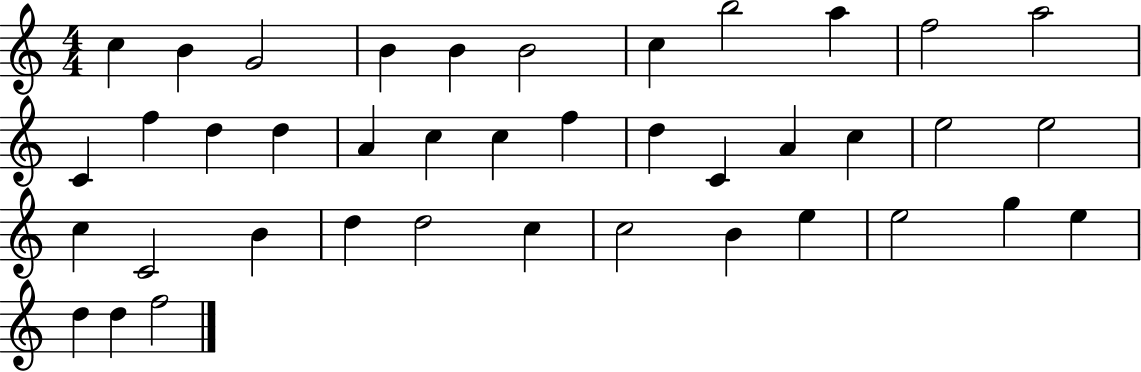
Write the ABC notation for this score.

X:1
T:
M:4/4
L:1/8
K:C
c2 B2 G4 | B2 B2 B4 | c2 b4 a2 | f4 a4 |
C2 f2 d2 d2 | A2 c2 c2 f2 | d2 C2 A2 c2 | e4 e4 |
c2 C4 B2 | d2 d4 c2 | c4 B2 e2 | e4 g2 e2 |
d2 d2 f4 |]